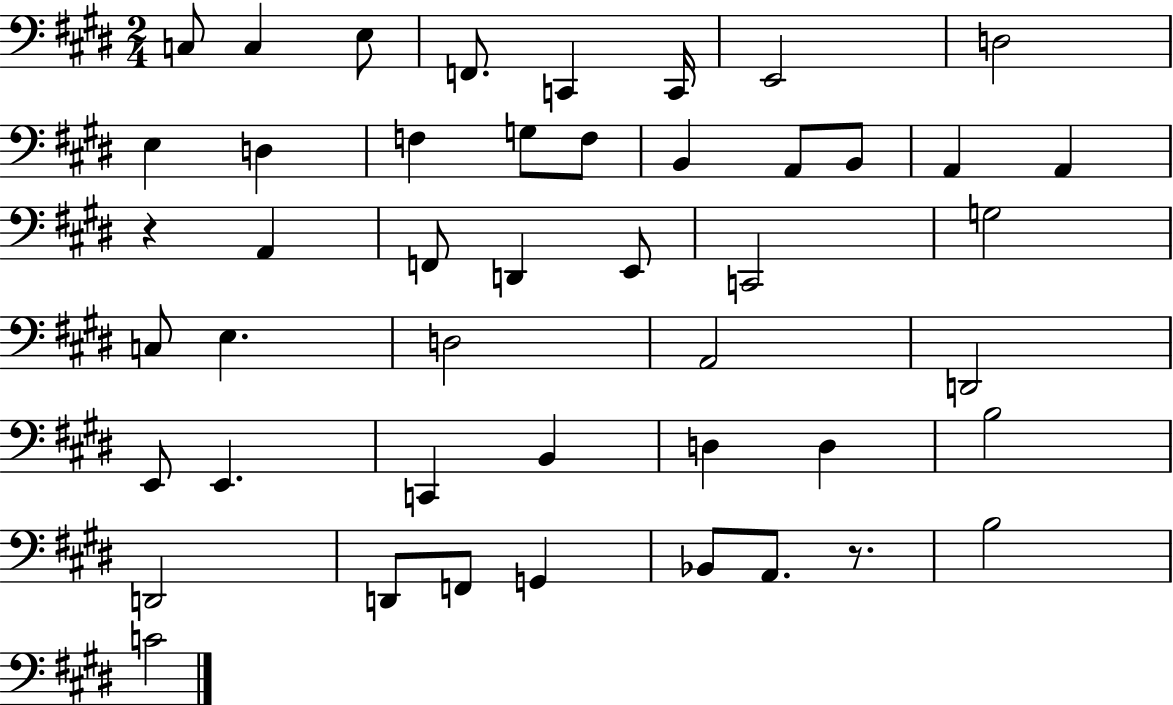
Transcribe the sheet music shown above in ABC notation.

X:1
T:
M:2/4
L:1/8
K:E clef=bass
=C, =C,2 E, | =F,,3/2 =C,,2 =C,,/2 | E,,4 | =D,4 |
E,2 =D,2 | =F,2 =G, =F, | B,,2 A,, B,, | A,,2 A,,2 |
z2 A,,2 | =F,, =D,,2 E,, | =C,,4 | =G,4 |
=C, E,3 | =D,4 | A,,4 | =D,,4 |
E,, E,,3 | =C,,2 B,,2 | =D,2 =D,2 | B,4 |
=D,,4 | =D,, =F,, =G,,2 | _B,, A,,3/2 z3/2 | B,4 |
=C4 |]